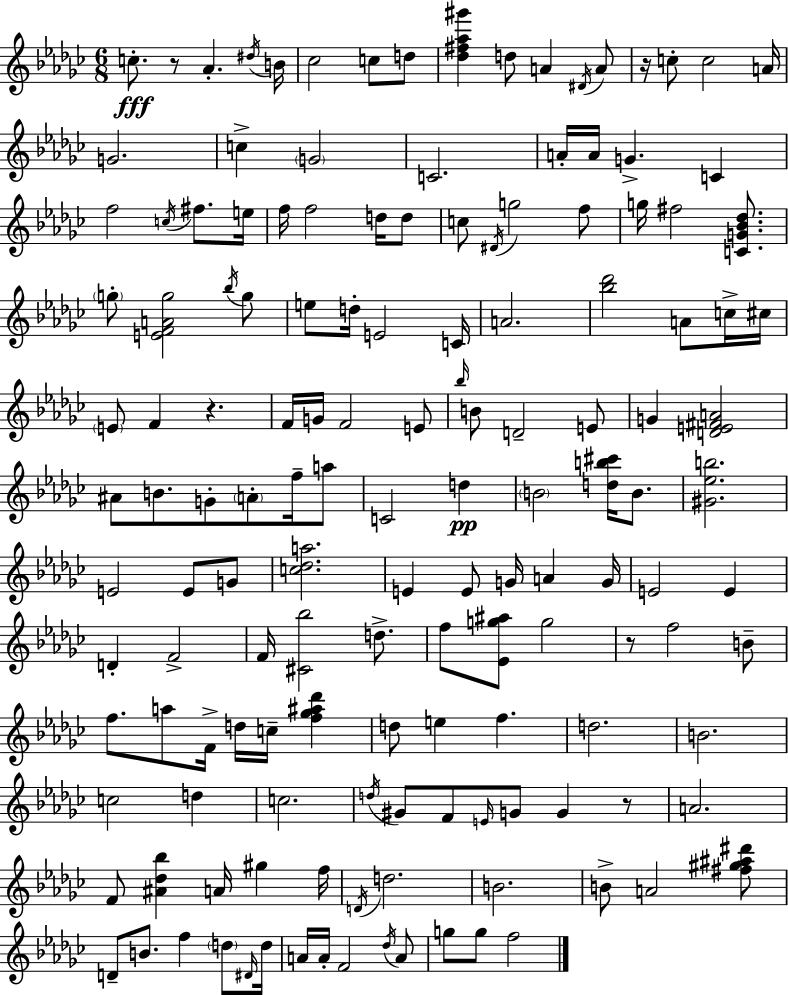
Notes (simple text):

C5/e. R/e Ab4/q. {D#5/s} B4/s Cb5/h C5/e D5/e [Db5,F#5,Ab5,G#6]/q D5/e A4/q {D#4/s} A4/e R/s C5/e C5/h A4/s G4/h. C5/q G4/h C4/h. A4/s A4/s G4/q. C4/q F5/h {C5/s} F#5/e. E5/s F5/s F5/h D5/s D5/e C5/e {D#4/s} G5/h F5/e G5/s F#5/h [C4,G4,Bb4,Db5]/e. G5/e [E4,F4,A4,G5]/h {Bb5/s} G5/e E5/e D5/s E4/h C4/s A4/h. [Bb5,Db6]/h A4/e C5/s C#5/s E4/e F4/q R/q. F4/s G4/s F4/h E4/e {Bb5/s} B4/e D4/h E4/e G4/q [D4,E4,F#4,A4]/h A#4/e B4/e. G4/e A4/e F5/s A5/e C4/h D5/q B4/h [D5,B5,C#6]/s B4/e. [G#4,Eb5,B5]/h. E4/h E4/e G4/e [C5,Db5,A5]/h. E4/q E4/e G4/s A4/q G4/s E4/h E4/q D4/q F4/h F4/s [C#4,Bb5]/h D5/e. F5/e [Eb4,G5,A#5]/e G5/h R/e F5/h B4/e F5/e. A5/e F4/s D5/s C5/s [F5,Gb5,A#5,Db6]/q D5/e E5/q F5/q. D5/h. B4/h. C5/h D5/q C5/h. {D5/s} G#4/e F4/e {E4/s} G4/e G4/q R/e A4/h. F4/e [A#4,Db5,Bb5]/q A4/s G#5/q F5/s {D4/s} D5/h. B4/h. B4/e A4/h [F#5,G#5,A#5,D#6]/e D4/e B4/e. F5/q D5/e {D#4/s} D5/s A4/s A4/s F4/h {Db5/s} A4/e G5/e G5/e F5/h